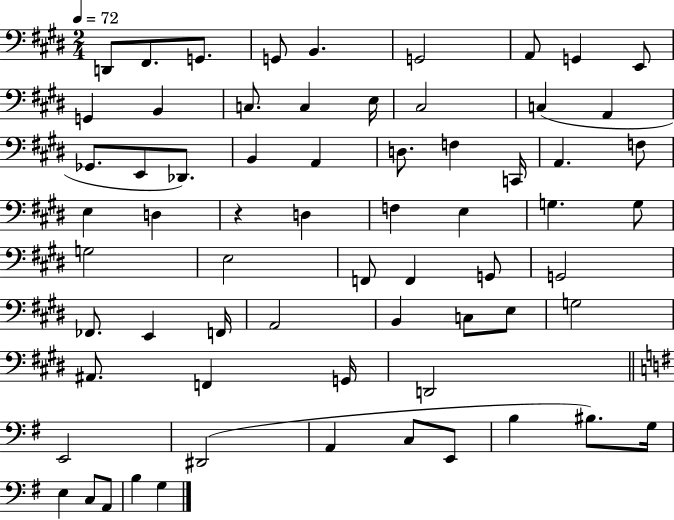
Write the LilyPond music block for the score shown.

{
  \clef bass
  \numericTimeSignature
  \time 2/4
  \key e \major
  \tempo 4 = 72
  d,8 fis,8. g,8. | g,8 b,4. | g,2 | a,8 g,4 e,8 | \break g,4 b,4 | c8. c4 e16 | cis2 | c4( a,4 | \break ges,8. e,8 des,8.) | b,4 a,4 | d8. f4 c,16 | a,4. f8 | \break e4 d4 | r4 d4 | f4 e4 | g4. g8 | \break g2 | e2 | f,8 f,4 g,8 | g,2 | \break fes,8. e,4 f,16 | a,2 | b,4 c8 e8 | g2 | \break ais,8. f,4 g,16 | d,2 | \bar "||" \break \key g \major e,2 | dis,2( | a,4 c8 e,8 | b4 bis8.) g16 | \break e4 c8 a,8 | b4 g4 | \bar "|."
}